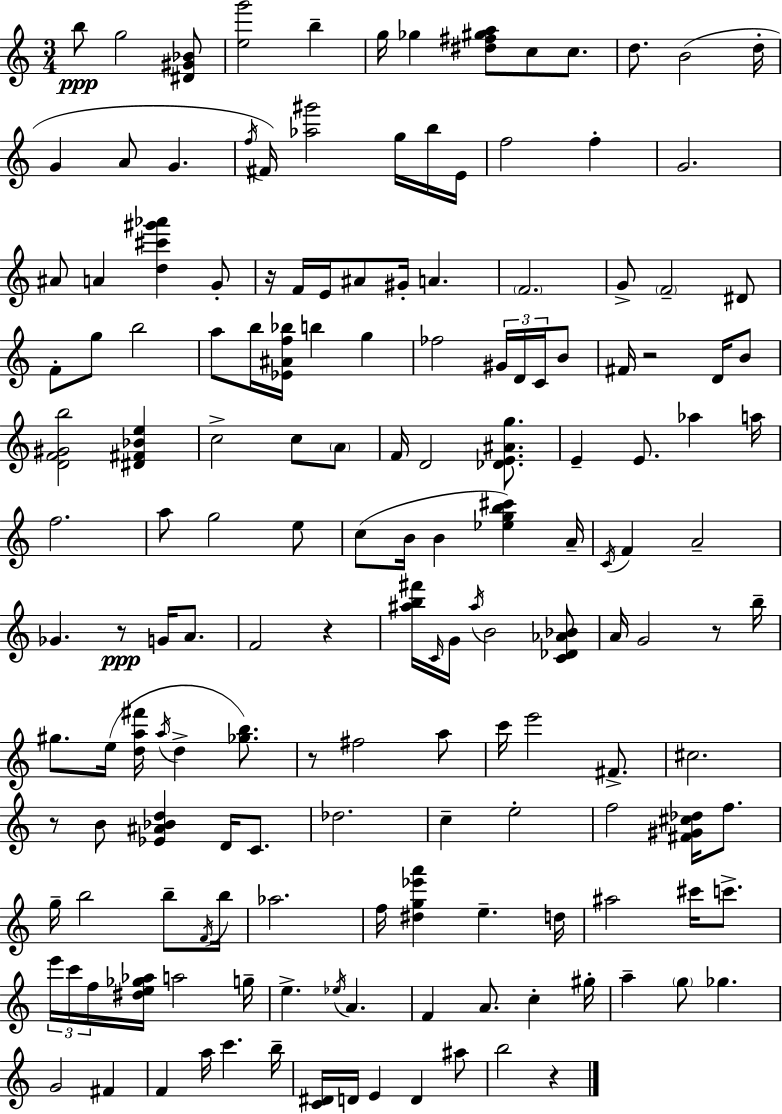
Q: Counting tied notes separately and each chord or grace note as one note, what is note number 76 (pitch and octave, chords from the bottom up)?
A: C4